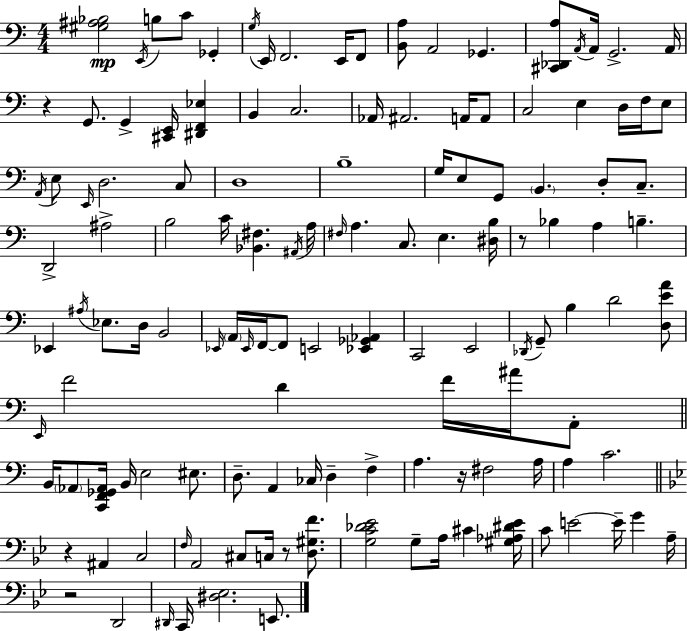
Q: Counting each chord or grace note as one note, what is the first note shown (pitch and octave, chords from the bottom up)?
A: [G#3,A#3,Bb3]